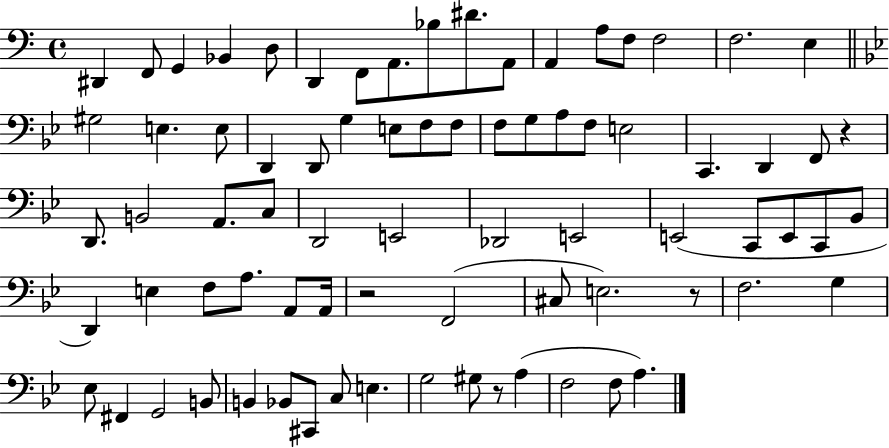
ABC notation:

X:1
T:
M:C
L:1/8
K:C clef=bass
^D,,2 F,, G,,2 _B,,2 =D, | D,,2 F,, A,,3/2 _B, ^D3/2 A,, | A,,2 A, F, F,4 | F,6 E,2 ||
K:Bb clef=bass
^G,4 =E,3 =E, | D,,2 D,, G,2 =E, F, F, | F, G, A, F, =E,4 | C,,3 D,,2 F,, z2 |
D,,3/2 =B,,4 A,,3/2 C, | D,,4 =E,,4 | _D,,4 =E,,4 | (=E,,4 C,, =E,, C,, B,, |
D,,2) =E,2 F, A,3/2 A,, A,,/2 | z4 (F,,4 | ^C, =E,6) z | F,6 G,2 |
E, ^F,,2 G,,4 =B,, | =B,,2 _B,, ^C,, =C, =E,3 | G,4 ^G, z (A,2 | F,4 F, A,3) |]